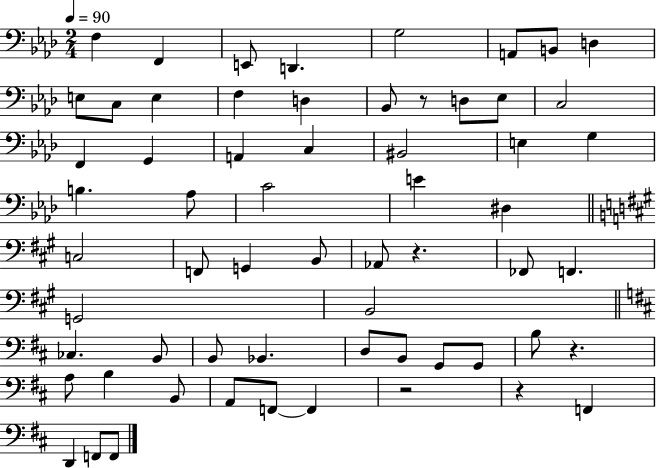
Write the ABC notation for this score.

X:1
T:
M:2/4
L:1/8
Q:1/4=90
K:Ab clef=bass
F,2 F,,2 | =E,, =D,,3 | G,4 | =A,, =B,, =D,2 |
=E, C, =E,2 | F,2 =D,2 | B,, z =D, E, | C,4 |
F,,2 G,,2 | =A,,2 C,2 | ^B,,4 | =E,2 G,2 |
=B,3 A, | C4 | =E2 ^D,2 ||
K:A clef=bass
=C,4 | =F,, =G,,2 B,, | _A,, z3 | _F,, =F,,3 |
=G,,4 | B,,4 ||
K:Bm clef=bass
_C,3 B,, | B,, _B,,3 | D, B,, G,, G,, | B, z3 |
A, B,2 B,, | A,, =F,,- =F,,2 | z4 | z2 =F,,2 |
D,,2 =F,, =F,, |]